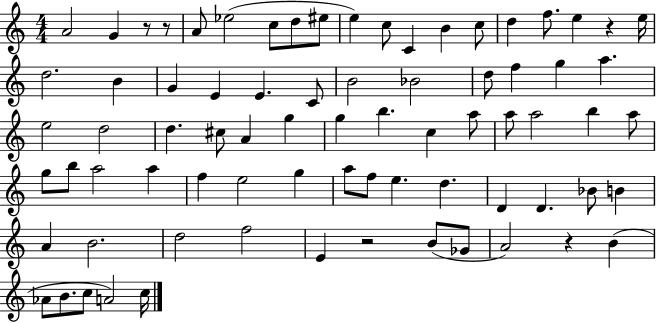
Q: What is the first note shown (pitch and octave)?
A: A4